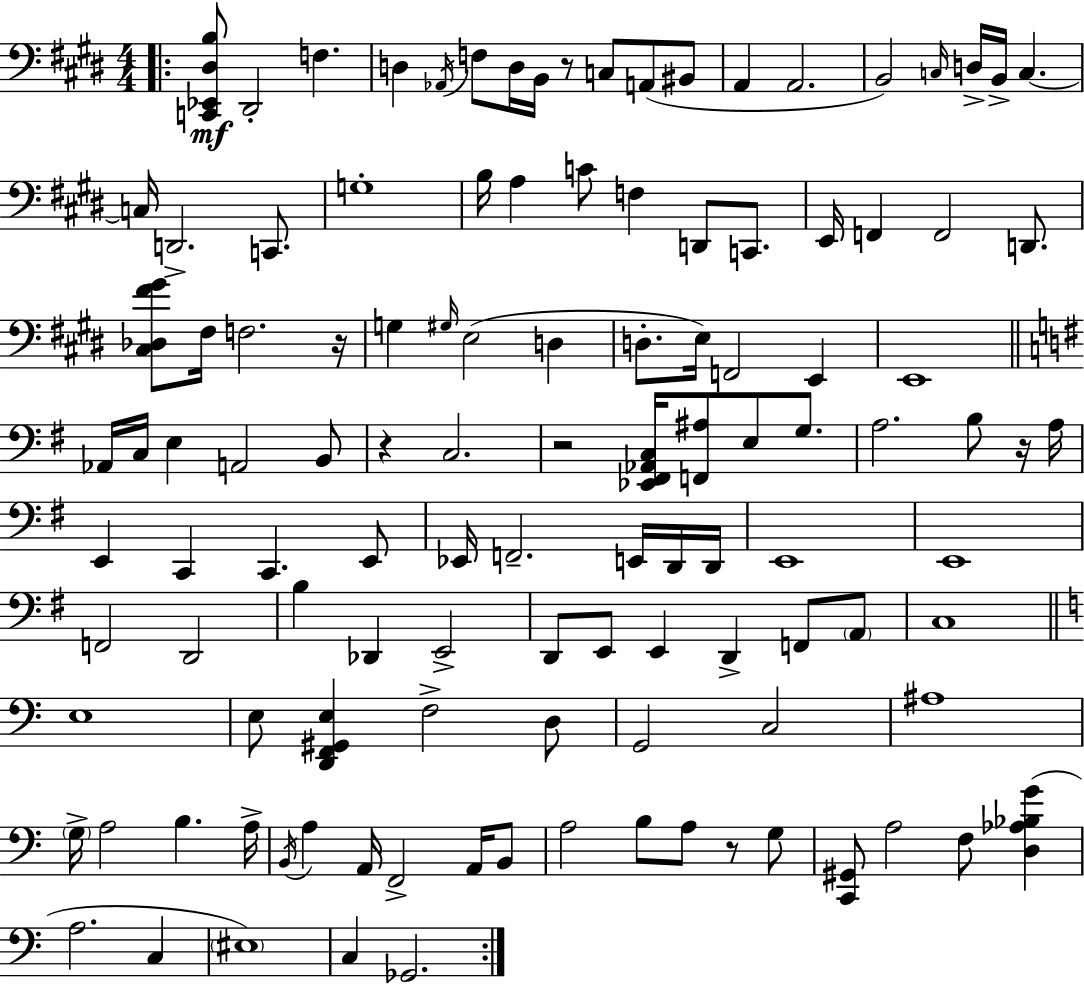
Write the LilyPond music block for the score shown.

{
  \clef bass
  \numericTimeSignature
  \time 4/4
  \key e \major
  \repeat volta 2 { \bar ".|:" <c, ees, dis b>8\mf dis,2-. f4. | d4 \acciaccatura { aes,16 } f8 d16 b,16 r8 c8 a,8( bis,8 | a,4 a,2. | b,2) \grace { c16 } d16-> b,16-> c4.~ | \break c16 d,2.-> c,8. | g1-. | b16 a4 c'8 f4 d,8 c,8. | e,16 f,4 f,2 d,8. | \break <cis des fis' gis'>8 fis16 f2. r16 | g4 \grace { gis16 } e2( d4 | d8.-. e16) f,2 e,4 | e,1 | \break \bar "||" \break \key e \minor aes,16 c16 e4 a,2 b,8 | r4 c2. | r2 <ees, fis, aes, c>16 <f, ais>8 e8 g8. | a2. b8 r16 a16 | \break e,4 c,4 c,4. e,8 | ees,16 f,2.-- e,16 d,16 d,16 | e,1 | e,1 | \break f,2 d,2 | b4 des,4 e,2-> | d,8 e,8 e,4 d,4-> f,8 \parenthesize a,8 | c1 | \break \bar "||" \break \key a \minor e1 | e8 <d, f, gis, e>4 f2-> d8 | g,2 c2 | ais1 | \break \parenthesize g16-> a2 b4. a16-> | \acciaccatura { b,16 } a4 a,16 f,2-> a,16 b,8 | a2 b8 a8 r8 g8 | <c, gis,>8 a2 f8 <d aes bes g'>4( | \break a2. c4 | \parenthesize eis1) | c4 ges,2. | }
}